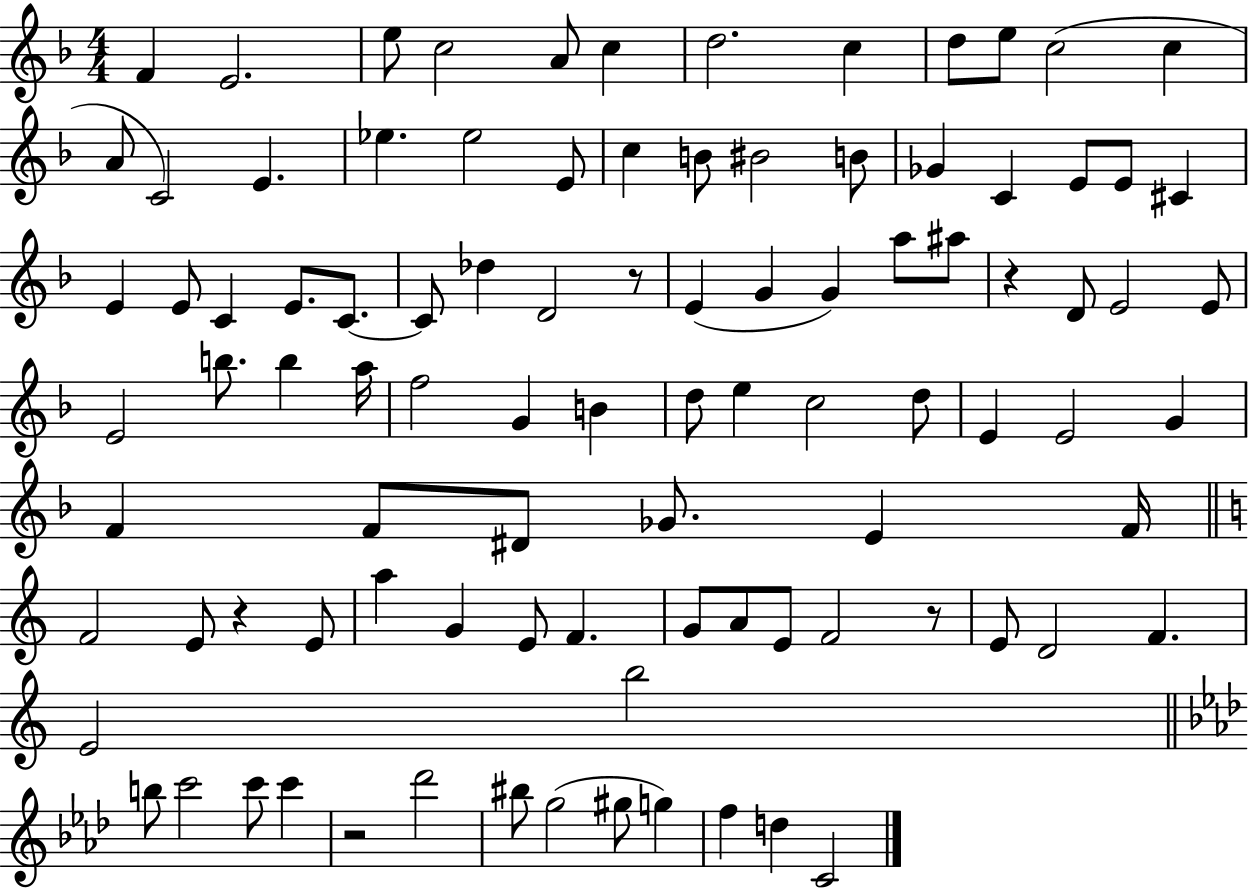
F4/q E4/h. E5/e C5/h A4/e C5/q D5/h. C5/q D5/e E5/e C5/h C5/q A4/e C4/h E4/q. Eb5/q. Eb5/h E4/e C5/q B4/e B#4/h B4/e Gb4/q C4/q E4/e E4/e C#4/q E4/q E4/e C4/q E4/e. C4/e. C4/e Db5/q D4/h R/e E4/q G4/q G4/q A5/e A#5/e R/q D4/e E4/h E4/e E4/h B5/e. B5/q A5/s F5/h G4/q B4/q D5/e E5/q C5/h D5/e E4/q E4/h G4/q F4/q F4/e D#4/e Gb4/e. E4/q F4/s F4/h E4/e R/q E4/e A5/q G4/q E4/e F4/q. G4/e A4/e E4/e F4/h R/e E4/e D4/h F4/q. E4/h B5/h B5/e C6/h C6/e C6/q R/h Db6/h B#5/e G5/h G#5/e G5/q F5/q D5/q C4/h